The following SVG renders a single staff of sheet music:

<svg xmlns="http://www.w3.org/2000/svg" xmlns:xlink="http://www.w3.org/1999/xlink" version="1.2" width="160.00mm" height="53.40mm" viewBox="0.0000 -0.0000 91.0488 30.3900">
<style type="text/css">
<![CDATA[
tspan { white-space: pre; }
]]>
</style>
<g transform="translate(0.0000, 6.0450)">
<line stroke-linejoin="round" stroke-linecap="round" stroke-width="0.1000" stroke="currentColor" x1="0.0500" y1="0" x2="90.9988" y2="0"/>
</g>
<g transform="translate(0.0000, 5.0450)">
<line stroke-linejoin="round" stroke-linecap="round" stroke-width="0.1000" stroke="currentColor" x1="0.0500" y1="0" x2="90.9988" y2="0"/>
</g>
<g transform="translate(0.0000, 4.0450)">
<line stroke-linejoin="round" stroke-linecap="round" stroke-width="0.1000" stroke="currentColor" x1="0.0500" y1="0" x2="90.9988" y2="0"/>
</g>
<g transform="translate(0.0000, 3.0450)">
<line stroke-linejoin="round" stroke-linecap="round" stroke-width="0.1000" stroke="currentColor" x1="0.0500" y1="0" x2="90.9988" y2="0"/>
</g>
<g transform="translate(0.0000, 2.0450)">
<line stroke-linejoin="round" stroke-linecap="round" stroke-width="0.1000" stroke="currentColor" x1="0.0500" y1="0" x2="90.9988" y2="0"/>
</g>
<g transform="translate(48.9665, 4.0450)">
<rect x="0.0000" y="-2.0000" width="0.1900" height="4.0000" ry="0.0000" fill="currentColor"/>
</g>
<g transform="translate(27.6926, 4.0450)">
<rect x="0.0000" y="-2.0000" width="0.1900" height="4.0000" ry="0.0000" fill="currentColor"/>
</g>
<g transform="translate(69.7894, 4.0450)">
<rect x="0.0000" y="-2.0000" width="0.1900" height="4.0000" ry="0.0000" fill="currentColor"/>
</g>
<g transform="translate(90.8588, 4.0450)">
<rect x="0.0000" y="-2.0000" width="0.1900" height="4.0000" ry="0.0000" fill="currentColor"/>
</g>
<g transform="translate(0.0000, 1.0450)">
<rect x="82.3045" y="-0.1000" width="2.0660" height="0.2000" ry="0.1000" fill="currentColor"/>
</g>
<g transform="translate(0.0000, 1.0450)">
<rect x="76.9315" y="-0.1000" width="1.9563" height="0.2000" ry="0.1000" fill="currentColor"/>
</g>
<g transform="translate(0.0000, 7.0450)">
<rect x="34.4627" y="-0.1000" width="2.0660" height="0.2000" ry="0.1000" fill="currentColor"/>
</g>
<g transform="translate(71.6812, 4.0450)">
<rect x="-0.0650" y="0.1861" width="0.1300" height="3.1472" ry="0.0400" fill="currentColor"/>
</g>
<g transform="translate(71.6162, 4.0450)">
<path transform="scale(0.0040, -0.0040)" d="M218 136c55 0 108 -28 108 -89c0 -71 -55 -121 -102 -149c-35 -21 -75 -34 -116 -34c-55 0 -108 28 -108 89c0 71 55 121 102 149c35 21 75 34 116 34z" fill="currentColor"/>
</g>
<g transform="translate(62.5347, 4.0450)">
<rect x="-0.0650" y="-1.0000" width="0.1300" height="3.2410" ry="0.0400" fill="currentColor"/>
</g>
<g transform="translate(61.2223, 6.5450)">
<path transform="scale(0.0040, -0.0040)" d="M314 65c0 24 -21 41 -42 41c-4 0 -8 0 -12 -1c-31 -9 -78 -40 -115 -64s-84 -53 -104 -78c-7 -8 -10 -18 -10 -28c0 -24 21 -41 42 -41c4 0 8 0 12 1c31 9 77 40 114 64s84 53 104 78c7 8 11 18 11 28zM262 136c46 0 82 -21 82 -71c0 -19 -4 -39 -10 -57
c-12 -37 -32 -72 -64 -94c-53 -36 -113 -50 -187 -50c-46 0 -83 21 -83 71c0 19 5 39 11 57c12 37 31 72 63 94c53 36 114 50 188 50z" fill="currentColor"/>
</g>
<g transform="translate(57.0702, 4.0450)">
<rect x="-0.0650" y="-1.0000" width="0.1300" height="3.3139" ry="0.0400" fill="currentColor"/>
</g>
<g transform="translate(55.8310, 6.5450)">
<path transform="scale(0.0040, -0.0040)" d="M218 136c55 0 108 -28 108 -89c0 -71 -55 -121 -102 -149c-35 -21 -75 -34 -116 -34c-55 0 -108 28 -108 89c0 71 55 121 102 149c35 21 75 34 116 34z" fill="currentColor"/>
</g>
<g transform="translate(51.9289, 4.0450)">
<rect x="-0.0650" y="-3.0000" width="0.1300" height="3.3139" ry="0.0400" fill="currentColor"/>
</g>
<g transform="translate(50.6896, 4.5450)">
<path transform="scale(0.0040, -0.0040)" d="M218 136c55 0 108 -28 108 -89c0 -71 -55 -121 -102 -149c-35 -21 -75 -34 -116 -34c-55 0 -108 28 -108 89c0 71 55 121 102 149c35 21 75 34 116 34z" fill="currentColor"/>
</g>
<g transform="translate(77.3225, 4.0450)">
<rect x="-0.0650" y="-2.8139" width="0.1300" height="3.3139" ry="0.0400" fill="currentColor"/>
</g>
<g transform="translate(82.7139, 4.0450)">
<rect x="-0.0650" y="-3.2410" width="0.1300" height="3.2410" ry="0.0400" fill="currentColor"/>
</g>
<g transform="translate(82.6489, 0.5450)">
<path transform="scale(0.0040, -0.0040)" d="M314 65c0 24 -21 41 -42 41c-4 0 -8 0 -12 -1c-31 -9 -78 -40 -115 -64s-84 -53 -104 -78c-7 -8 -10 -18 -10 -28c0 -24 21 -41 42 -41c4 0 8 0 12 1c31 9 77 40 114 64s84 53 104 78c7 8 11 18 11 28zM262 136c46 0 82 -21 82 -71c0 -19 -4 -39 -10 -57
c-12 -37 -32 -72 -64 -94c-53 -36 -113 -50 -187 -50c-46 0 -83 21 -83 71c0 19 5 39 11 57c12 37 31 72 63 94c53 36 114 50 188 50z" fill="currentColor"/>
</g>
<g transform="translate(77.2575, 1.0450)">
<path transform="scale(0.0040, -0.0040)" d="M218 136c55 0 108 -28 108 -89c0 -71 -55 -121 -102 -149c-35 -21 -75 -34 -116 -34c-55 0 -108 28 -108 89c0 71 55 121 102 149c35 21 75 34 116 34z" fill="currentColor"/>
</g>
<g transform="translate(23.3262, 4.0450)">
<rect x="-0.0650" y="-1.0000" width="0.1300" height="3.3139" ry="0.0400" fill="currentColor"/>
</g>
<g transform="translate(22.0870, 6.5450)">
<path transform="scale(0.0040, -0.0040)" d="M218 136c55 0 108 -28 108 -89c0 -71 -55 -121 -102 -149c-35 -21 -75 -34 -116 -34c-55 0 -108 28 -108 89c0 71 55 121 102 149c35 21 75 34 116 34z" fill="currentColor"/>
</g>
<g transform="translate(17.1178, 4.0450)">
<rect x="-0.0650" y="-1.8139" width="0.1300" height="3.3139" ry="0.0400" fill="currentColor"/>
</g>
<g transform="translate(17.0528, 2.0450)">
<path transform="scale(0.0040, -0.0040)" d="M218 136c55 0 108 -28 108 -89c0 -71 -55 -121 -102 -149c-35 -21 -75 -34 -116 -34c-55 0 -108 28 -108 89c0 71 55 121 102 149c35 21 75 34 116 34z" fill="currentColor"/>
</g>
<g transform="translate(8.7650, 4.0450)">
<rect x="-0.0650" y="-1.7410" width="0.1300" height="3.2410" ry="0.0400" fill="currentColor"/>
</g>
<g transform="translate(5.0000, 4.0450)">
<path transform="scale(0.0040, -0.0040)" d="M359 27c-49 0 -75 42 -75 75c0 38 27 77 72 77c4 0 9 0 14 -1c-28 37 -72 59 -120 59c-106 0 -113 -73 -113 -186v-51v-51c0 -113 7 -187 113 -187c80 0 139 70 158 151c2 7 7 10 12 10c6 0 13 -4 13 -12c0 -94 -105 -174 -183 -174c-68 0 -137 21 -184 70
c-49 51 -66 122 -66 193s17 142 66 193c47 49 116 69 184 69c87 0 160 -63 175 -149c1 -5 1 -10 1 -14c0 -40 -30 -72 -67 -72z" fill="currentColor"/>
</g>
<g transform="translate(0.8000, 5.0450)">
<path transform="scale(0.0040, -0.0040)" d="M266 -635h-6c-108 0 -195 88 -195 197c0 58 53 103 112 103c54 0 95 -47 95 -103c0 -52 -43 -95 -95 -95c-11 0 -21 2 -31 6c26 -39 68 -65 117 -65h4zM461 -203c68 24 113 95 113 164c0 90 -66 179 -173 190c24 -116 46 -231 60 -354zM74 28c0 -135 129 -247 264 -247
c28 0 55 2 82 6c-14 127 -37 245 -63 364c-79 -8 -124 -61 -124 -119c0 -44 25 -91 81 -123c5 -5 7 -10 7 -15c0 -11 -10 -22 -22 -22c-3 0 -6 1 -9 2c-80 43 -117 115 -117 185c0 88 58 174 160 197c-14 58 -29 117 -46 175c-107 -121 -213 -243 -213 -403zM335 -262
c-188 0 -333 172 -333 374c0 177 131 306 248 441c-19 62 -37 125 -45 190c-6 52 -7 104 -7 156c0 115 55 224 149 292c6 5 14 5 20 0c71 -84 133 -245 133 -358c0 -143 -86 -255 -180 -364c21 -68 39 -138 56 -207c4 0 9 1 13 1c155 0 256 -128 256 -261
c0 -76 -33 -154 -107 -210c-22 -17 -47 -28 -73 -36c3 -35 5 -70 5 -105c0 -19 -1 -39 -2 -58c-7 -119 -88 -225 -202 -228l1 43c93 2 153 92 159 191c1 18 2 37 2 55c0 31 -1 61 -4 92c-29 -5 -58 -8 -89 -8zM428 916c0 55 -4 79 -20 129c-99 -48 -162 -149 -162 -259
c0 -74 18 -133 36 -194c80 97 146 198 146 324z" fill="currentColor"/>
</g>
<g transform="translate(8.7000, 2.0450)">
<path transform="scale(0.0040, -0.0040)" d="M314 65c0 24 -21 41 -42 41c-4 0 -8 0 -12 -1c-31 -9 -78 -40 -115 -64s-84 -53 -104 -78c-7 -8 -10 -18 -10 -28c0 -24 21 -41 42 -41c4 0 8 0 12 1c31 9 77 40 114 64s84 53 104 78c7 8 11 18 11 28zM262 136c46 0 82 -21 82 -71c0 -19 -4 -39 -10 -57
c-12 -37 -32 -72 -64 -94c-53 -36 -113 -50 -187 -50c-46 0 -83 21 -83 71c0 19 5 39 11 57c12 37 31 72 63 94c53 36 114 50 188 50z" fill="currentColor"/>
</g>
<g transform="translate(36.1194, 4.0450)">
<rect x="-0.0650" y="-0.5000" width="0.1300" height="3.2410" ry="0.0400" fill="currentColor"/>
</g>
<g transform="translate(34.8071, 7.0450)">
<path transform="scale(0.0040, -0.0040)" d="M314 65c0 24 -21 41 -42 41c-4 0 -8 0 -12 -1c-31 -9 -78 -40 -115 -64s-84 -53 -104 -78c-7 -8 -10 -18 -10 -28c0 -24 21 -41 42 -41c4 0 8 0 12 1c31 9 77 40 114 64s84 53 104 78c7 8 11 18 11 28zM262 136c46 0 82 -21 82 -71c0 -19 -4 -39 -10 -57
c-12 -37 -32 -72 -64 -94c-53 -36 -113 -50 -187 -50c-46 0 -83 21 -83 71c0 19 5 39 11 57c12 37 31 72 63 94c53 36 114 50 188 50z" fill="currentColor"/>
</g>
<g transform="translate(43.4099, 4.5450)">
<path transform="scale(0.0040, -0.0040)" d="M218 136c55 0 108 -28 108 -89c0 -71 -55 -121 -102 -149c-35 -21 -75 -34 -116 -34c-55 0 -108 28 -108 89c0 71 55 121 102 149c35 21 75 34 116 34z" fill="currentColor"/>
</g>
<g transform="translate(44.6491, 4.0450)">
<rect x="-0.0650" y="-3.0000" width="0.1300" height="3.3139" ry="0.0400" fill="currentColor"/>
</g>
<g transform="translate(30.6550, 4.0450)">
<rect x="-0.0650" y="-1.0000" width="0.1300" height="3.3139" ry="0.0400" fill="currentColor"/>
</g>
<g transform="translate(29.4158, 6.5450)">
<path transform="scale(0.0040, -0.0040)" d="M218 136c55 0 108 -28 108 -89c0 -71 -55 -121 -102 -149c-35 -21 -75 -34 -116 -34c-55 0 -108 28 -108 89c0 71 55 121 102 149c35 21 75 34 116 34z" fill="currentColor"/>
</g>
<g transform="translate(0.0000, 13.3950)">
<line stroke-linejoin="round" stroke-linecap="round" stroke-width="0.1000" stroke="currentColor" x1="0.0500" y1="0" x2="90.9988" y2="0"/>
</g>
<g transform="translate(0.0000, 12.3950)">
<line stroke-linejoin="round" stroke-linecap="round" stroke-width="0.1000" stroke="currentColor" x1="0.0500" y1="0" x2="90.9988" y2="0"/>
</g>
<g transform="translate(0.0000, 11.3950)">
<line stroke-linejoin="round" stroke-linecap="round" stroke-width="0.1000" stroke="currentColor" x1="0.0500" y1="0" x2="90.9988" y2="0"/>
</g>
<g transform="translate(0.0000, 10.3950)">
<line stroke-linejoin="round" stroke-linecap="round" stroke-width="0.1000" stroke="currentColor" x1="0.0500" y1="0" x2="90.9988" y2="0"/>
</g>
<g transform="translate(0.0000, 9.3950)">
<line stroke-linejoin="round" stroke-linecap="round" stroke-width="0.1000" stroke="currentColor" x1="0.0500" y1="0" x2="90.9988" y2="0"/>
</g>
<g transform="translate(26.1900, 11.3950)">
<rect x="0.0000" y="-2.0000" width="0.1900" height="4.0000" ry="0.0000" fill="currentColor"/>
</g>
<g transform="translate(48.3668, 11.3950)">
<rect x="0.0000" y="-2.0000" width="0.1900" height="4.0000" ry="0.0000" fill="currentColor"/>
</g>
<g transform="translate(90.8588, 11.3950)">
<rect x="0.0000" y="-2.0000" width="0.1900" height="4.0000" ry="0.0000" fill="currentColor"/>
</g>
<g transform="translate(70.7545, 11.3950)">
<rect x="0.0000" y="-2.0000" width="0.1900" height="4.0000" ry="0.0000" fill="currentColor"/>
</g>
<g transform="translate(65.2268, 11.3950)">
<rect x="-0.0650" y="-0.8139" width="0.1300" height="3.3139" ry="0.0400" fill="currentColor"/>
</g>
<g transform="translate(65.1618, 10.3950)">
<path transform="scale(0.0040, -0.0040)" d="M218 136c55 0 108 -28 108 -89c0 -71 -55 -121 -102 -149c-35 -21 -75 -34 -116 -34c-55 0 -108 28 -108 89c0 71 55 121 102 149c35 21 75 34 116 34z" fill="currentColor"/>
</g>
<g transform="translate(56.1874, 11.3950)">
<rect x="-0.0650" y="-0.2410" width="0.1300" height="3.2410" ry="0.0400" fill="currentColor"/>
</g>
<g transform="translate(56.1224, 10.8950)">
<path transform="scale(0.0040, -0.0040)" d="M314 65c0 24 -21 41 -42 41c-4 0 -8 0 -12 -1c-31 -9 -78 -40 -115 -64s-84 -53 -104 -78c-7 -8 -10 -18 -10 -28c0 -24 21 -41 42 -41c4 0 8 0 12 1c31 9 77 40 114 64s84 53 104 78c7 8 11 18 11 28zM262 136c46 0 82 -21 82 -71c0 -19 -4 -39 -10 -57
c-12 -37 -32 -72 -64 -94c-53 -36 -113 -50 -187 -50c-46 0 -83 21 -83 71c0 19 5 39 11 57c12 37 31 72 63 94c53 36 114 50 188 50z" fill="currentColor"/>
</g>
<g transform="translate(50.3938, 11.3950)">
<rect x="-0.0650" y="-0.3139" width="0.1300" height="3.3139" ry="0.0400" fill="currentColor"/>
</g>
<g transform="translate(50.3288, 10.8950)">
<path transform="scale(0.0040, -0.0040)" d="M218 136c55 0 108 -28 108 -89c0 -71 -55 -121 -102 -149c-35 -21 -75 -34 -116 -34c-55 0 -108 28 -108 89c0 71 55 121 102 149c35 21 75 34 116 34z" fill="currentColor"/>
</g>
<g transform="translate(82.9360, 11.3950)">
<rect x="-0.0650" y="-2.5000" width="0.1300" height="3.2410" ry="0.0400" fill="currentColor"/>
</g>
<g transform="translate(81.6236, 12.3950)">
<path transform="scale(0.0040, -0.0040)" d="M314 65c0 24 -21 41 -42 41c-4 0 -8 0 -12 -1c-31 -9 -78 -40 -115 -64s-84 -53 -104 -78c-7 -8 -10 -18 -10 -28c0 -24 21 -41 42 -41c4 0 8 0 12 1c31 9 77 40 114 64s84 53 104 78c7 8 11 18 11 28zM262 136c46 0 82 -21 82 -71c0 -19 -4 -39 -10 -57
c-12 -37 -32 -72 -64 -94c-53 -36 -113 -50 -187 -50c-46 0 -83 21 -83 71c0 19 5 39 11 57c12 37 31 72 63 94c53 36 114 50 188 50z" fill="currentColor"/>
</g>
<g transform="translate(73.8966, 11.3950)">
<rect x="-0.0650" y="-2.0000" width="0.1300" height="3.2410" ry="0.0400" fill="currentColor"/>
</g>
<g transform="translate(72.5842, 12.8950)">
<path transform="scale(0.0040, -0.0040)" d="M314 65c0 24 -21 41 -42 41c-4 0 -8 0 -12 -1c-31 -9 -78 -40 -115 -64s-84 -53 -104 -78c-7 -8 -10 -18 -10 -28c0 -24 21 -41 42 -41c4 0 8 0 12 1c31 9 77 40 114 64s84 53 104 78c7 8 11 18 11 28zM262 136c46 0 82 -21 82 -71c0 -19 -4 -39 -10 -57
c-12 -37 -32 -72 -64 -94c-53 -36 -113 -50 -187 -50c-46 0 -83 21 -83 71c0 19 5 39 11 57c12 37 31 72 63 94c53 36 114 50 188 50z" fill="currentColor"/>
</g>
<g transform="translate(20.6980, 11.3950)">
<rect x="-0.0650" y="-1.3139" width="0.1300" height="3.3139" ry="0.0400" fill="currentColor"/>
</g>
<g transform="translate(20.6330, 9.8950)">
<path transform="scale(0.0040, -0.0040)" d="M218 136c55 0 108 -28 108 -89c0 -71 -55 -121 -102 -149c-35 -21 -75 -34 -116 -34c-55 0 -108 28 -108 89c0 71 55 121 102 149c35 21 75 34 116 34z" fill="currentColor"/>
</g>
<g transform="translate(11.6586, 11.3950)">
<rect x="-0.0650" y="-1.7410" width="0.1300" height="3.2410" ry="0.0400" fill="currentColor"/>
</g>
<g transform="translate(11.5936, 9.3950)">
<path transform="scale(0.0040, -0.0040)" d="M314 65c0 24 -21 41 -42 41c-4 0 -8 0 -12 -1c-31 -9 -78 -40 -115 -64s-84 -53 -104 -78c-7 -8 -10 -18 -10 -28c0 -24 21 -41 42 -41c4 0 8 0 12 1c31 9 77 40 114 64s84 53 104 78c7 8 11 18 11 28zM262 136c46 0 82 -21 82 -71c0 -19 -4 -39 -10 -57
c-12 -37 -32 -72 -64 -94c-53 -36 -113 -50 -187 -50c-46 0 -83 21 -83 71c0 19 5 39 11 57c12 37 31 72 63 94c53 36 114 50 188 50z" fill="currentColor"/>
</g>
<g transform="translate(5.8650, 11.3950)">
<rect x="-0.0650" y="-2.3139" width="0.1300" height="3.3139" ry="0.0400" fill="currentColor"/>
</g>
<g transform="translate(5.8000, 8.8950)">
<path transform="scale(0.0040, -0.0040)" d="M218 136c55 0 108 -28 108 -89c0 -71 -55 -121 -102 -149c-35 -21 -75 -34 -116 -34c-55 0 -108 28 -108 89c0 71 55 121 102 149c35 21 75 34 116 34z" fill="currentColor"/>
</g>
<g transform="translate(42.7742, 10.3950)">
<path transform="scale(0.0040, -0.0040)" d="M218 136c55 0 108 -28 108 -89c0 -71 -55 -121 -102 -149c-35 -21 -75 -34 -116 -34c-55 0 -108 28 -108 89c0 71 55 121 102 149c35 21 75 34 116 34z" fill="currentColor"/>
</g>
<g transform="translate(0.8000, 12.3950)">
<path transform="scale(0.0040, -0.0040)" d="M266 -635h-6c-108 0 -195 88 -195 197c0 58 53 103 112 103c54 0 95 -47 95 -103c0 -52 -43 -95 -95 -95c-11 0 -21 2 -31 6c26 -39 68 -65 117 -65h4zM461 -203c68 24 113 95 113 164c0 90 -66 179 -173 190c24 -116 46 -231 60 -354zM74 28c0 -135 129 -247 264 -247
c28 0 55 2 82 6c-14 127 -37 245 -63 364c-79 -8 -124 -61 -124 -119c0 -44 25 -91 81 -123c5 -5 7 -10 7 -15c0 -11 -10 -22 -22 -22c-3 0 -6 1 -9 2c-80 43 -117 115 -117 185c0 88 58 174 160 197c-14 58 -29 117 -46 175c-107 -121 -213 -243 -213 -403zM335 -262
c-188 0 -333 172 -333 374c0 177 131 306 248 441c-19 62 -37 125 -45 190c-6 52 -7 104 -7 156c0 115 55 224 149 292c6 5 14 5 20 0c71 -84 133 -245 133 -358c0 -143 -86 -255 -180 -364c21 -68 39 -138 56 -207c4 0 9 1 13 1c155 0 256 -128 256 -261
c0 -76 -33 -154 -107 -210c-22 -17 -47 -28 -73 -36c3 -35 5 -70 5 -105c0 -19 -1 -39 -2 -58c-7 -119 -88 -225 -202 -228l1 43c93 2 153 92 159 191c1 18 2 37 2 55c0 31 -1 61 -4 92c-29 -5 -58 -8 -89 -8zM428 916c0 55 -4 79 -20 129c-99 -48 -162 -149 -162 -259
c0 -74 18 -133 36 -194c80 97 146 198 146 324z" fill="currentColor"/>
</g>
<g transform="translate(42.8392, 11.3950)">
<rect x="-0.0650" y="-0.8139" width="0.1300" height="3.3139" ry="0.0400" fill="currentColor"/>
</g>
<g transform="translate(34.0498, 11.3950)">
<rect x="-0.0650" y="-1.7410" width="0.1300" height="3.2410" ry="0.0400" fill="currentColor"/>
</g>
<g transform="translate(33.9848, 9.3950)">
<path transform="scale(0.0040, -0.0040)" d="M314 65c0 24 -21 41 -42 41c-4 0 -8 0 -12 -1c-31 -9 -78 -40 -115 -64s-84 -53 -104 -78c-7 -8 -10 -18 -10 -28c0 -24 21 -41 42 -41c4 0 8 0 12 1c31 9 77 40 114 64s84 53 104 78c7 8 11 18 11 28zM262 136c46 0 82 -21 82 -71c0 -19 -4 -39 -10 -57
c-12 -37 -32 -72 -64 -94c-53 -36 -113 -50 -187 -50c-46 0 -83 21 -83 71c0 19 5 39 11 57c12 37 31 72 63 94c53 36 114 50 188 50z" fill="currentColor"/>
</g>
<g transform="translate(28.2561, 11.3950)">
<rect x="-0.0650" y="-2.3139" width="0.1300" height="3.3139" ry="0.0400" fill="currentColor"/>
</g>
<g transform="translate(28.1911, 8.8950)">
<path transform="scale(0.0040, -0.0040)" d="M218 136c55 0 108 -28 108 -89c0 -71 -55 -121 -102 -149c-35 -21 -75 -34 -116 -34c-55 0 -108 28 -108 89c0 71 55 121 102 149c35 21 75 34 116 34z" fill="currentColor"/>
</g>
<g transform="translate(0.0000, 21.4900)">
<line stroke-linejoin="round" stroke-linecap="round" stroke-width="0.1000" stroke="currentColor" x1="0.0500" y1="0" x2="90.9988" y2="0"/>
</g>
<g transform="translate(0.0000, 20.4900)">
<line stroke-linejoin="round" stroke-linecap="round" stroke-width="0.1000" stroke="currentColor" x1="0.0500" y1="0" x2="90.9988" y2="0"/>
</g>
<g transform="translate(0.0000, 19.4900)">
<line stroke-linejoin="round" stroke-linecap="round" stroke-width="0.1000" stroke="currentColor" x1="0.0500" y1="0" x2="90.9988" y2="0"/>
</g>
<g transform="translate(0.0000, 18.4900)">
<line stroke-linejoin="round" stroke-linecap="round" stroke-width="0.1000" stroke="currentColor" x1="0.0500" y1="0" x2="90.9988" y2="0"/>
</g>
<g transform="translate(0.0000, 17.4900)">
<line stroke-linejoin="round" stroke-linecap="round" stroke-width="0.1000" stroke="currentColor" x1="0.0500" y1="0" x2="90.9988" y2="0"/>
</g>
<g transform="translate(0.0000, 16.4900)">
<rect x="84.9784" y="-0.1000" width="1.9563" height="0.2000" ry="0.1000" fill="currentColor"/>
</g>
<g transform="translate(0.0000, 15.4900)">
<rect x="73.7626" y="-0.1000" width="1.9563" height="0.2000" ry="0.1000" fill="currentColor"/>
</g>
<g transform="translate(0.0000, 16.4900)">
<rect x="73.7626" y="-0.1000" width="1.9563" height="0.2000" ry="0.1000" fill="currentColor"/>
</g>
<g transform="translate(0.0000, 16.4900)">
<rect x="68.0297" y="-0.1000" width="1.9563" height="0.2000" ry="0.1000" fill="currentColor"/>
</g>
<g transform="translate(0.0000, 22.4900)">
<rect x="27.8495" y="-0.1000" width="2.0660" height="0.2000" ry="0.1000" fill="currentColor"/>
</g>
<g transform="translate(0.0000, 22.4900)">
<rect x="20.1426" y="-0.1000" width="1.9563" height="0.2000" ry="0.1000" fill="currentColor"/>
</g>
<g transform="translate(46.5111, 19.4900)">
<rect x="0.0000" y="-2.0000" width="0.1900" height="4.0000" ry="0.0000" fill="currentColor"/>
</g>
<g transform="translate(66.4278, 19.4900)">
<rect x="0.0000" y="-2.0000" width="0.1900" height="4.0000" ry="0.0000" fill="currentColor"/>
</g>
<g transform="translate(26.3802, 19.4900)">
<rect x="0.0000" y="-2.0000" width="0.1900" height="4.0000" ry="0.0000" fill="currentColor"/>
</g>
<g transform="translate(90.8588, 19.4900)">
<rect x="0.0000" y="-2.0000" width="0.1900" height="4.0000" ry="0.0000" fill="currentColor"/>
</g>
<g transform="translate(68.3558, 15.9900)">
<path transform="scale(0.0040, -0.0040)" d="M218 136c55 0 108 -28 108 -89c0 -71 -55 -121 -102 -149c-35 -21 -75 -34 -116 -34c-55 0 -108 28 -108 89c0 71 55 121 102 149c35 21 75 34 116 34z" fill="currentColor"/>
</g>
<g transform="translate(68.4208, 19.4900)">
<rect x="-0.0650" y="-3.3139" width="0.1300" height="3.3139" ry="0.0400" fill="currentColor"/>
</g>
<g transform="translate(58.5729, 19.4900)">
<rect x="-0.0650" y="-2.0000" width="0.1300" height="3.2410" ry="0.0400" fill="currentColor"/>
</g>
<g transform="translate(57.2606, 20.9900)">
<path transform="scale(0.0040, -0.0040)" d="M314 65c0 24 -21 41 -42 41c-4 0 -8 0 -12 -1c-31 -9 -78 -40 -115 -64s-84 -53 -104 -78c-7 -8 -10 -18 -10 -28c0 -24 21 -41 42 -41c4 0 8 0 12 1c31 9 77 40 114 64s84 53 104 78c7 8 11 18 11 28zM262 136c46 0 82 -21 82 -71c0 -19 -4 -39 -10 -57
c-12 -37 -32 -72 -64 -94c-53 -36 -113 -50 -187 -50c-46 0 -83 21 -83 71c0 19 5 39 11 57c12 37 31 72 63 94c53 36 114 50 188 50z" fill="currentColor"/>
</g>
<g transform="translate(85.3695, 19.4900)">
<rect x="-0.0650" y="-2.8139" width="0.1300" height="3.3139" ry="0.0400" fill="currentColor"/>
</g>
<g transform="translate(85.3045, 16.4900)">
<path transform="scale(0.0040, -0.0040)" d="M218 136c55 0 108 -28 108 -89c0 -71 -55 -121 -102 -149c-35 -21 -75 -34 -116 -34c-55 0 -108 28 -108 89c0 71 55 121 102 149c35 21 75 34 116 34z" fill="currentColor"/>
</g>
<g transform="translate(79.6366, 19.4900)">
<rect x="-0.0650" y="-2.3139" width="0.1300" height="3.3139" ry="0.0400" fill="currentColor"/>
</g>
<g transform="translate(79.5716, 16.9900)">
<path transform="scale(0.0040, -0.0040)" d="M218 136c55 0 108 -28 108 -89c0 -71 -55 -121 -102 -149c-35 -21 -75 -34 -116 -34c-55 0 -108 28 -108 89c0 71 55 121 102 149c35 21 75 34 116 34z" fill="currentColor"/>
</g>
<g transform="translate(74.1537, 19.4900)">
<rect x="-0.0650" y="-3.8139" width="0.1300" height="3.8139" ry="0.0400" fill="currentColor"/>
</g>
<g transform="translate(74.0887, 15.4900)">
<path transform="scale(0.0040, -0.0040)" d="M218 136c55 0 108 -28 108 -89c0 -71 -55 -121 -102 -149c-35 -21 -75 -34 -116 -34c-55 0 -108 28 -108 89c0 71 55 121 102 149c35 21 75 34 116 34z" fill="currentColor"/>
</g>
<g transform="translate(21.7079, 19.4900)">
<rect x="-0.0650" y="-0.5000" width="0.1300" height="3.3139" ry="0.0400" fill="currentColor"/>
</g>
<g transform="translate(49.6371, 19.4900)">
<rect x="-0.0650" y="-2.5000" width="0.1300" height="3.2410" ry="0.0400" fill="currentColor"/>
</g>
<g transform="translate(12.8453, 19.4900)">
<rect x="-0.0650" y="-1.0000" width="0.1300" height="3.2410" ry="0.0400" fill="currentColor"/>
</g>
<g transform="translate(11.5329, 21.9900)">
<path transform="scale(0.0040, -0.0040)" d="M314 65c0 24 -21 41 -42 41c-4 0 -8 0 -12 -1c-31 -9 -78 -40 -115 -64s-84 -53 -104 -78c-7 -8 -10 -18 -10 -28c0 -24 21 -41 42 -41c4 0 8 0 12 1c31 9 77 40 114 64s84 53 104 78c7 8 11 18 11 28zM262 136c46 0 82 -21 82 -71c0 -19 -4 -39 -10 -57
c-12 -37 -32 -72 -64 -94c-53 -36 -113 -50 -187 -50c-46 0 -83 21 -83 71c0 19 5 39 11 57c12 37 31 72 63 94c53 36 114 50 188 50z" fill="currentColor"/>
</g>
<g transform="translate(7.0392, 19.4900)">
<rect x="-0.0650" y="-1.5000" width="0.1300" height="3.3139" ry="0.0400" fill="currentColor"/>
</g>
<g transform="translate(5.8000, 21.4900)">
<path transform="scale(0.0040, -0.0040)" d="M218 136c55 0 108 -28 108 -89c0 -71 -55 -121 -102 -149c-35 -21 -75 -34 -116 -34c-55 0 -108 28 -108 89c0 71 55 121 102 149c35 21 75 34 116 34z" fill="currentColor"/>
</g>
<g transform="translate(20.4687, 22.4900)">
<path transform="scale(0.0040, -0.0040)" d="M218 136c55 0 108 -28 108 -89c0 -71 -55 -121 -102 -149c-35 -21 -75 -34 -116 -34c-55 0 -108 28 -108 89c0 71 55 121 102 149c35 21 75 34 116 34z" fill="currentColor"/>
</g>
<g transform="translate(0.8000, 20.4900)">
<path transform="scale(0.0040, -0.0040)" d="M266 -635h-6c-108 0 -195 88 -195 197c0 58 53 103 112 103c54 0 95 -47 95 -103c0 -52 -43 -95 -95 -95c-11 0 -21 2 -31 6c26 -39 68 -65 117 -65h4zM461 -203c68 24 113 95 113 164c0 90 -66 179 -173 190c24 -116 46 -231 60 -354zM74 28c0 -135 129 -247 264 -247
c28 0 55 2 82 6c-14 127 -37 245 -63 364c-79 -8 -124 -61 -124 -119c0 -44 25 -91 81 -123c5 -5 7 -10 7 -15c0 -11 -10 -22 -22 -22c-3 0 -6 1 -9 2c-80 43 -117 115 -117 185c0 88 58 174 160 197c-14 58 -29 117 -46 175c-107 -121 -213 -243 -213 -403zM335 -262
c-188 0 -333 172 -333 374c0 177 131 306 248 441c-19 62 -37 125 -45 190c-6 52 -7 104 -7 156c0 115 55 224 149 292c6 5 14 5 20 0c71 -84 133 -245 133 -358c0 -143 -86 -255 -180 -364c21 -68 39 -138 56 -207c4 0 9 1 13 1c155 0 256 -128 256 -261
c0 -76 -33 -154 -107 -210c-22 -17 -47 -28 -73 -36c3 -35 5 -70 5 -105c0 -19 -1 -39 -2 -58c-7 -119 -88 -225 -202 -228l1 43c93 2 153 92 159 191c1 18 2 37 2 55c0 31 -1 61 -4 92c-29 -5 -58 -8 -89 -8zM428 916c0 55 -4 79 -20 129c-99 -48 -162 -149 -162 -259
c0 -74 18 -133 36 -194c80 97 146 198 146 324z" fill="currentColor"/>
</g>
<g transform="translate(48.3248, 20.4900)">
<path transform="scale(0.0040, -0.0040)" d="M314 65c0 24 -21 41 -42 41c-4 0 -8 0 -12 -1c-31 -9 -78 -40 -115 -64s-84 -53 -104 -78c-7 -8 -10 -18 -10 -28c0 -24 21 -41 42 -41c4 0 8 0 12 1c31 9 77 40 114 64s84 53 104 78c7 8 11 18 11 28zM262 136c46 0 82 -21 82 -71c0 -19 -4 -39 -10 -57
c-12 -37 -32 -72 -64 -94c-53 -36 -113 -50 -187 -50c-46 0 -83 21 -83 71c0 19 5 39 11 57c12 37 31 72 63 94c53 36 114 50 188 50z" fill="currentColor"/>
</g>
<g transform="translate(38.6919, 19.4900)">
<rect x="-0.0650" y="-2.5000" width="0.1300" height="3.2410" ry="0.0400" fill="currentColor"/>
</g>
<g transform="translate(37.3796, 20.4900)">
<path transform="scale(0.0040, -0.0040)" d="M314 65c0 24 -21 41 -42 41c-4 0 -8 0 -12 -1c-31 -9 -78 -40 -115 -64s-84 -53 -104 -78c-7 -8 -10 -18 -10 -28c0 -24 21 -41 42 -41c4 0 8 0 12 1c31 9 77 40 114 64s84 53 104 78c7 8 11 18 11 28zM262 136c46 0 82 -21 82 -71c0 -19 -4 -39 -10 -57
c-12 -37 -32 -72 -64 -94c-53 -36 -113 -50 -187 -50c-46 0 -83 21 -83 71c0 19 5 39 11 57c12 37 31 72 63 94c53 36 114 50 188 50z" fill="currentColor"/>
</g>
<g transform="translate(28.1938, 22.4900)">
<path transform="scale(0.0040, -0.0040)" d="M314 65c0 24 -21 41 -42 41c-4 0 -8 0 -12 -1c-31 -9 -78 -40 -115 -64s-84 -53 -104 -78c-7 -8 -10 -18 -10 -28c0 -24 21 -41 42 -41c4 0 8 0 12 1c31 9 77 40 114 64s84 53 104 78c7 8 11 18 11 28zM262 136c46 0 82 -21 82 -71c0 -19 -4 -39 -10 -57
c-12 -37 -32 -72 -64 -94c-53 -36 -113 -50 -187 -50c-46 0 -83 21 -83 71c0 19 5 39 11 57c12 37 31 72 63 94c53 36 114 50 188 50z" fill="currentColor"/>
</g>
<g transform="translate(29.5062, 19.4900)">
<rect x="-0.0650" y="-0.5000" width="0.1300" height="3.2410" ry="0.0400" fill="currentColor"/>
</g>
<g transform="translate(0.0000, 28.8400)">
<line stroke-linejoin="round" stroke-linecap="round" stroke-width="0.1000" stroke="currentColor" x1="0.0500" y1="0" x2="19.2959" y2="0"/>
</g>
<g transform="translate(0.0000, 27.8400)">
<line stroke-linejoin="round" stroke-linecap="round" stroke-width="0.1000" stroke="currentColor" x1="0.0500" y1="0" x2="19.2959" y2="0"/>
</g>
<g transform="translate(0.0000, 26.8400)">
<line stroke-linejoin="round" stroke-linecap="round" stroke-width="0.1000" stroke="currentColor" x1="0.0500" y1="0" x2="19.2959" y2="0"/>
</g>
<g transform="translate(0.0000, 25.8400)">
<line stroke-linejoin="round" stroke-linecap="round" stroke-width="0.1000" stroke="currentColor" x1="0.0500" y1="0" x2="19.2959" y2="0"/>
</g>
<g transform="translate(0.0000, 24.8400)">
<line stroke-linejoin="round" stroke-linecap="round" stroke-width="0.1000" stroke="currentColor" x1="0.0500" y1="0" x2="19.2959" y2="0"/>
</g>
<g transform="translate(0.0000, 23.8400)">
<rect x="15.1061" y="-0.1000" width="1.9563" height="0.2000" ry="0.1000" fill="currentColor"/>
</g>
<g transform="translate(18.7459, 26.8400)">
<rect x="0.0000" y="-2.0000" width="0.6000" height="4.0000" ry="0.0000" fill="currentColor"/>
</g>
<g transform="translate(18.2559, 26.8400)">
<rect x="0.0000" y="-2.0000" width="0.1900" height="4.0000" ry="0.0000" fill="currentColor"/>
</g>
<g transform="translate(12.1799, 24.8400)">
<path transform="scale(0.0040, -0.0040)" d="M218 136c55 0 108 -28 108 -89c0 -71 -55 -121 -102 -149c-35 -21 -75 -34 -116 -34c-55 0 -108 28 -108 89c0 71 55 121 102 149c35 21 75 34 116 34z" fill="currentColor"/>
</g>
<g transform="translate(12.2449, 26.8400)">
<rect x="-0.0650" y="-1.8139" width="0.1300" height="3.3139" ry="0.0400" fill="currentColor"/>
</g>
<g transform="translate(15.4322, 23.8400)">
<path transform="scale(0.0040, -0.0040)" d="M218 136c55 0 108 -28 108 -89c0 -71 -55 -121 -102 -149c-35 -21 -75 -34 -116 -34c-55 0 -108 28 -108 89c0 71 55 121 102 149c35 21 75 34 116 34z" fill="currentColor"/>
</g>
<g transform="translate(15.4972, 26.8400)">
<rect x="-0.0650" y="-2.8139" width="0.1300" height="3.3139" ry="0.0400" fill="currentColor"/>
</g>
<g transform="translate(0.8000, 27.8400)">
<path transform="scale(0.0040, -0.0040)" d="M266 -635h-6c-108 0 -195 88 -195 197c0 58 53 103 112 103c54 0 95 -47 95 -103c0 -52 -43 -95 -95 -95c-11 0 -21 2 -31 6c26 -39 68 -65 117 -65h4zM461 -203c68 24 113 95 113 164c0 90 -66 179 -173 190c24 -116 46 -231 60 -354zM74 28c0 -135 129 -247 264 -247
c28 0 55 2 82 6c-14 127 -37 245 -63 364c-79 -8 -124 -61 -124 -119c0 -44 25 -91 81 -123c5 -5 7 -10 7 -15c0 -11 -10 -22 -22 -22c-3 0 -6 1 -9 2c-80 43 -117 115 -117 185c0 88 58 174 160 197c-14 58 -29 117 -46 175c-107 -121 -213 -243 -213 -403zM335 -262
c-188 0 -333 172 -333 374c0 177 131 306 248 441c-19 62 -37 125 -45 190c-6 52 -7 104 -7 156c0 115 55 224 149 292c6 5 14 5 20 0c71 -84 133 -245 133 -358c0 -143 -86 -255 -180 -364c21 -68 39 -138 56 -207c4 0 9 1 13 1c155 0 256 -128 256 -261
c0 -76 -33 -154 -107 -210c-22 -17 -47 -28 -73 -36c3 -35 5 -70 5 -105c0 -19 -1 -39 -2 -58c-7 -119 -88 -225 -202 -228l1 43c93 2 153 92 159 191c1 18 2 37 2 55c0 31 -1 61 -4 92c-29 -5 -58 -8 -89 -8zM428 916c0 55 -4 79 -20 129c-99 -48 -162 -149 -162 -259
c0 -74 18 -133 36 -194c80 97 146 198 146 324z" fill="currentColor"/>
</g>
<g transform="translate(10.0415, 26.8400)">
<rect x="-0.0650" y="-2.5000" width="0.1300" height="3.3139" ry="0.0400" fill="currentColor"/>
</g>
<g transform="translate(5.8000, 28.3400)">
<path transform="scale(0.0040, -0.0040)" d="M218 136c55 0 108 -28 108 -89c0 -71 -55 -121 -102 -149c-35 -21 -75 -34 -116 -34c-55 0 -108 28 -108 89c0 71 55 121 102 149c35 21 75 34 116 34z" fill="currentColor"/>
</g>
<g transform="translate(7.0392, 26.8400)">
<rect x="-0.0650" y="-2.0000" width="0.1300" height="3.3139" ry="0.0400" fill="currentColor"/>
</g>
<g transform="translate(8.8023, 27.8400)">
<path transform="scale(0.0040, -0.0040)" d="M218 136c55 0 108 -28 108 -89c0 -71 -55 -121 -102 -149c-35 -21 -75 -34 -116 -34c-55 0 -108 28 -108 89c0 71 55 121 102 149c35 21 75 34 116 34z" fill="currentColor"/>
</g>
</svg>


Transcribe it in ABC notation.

X:1
T:
M:C
L:1/8
K:C
f4 f2 D2 | D2 C4 A2 | A2 D2 D4 | B2 a2 b4 |
g2 f4 e2 | g2 f4 d2 | c2 c4 d2 | F4 G4 |
E2 D4 C2 | C4 G4 | G4 F4 | b2 c'2 g2 a2 |
F2 G2 f2 a2 |]